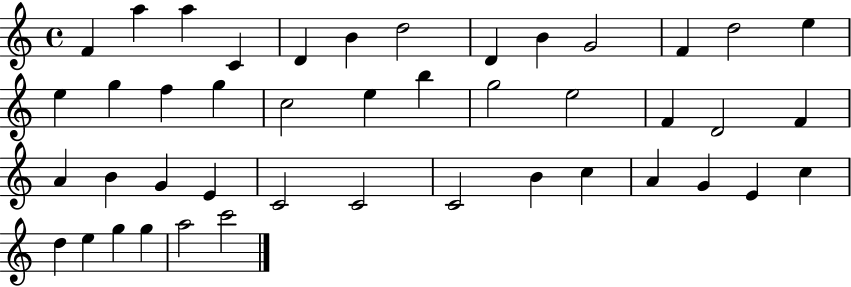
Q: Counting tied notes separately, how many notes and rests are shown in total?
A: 44